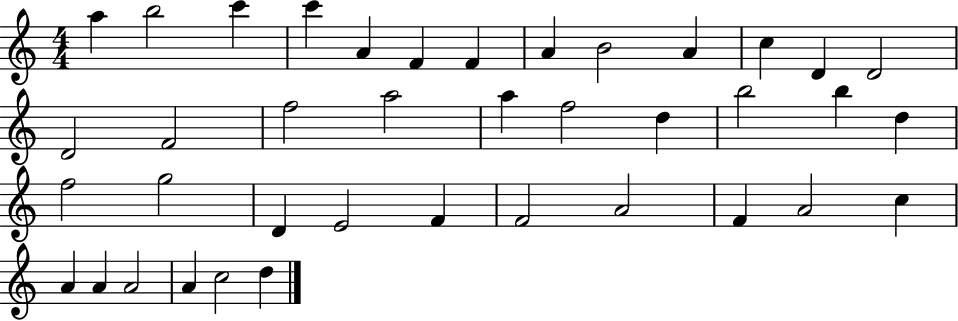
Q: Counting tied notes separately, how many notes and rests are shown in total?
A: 39